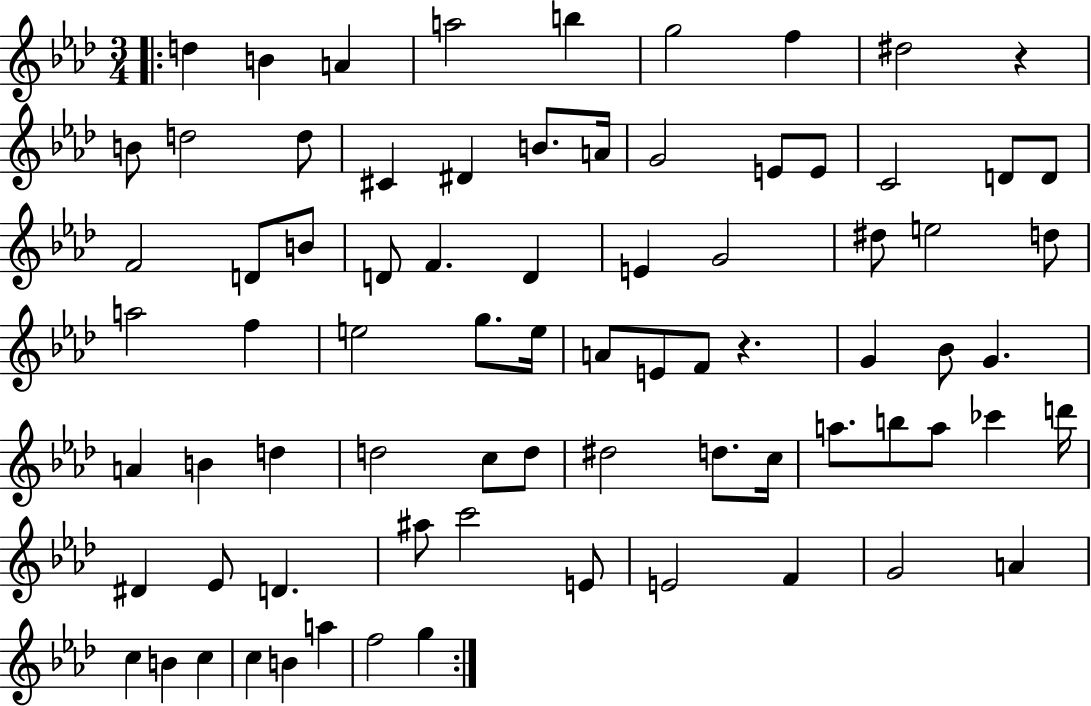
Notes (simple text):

D5/q B4/q A4/q A5/h B5/q G5/h F5/q D#5/h R/q B4/e D5/h D5/e C#4/q D#4/q B4/e. A4/s G4/h E4/e E4/e C4/h D4/e D4/e F4/h D4/e B4/e D4/e F4/q. D4/q E4/q G4/h D#5/e E5/h D5/e A5/h F5/q E5/h G5/e. E5/s A4/e E4/e F4/e R/q. G4/q Bb4/e G4/q. A4/q B4/q D5/q D5/h C5/e D5/e D#5/h D5/e. C5/s A5/e. B5/e A5/e Cb6/q D6/s D#4/q Eb4/e D4/q. A#5/e C6/h E4/e E4/h F4/q G4/h A4/q C5/q B4/q C5/q C5/q B4/q A5/q F5/h G5/q